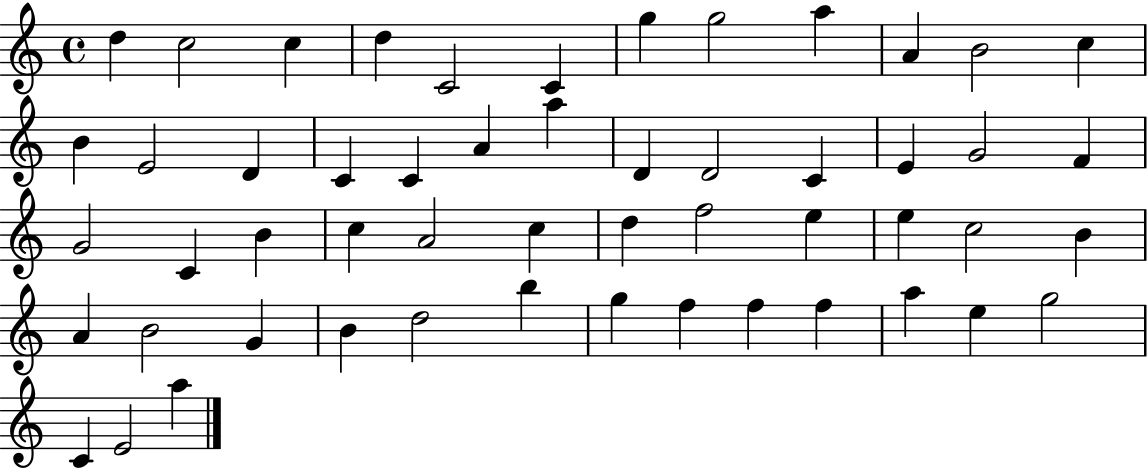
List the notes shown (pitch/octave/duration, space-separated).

D5/q C5/h C5/q D5/q C4/h C4/q G5/q G5/h A5/q A4/q B4/h C5/q B4/q E4/h D4/q C4/q C4/q A4/q A5/q D4/q D4/h C4/q E4/q G4/h F4/q G4/h C4/q B4/q C5/q A4/h C5/q D5/q F5/h E5/q E5/q C5/h B4/q A4/q B4/h G4/q B4/q D5/h B5/q G5/q F5/q F5/q F5/q A5/q E5/q G5/h C4/q E4/h A5/q